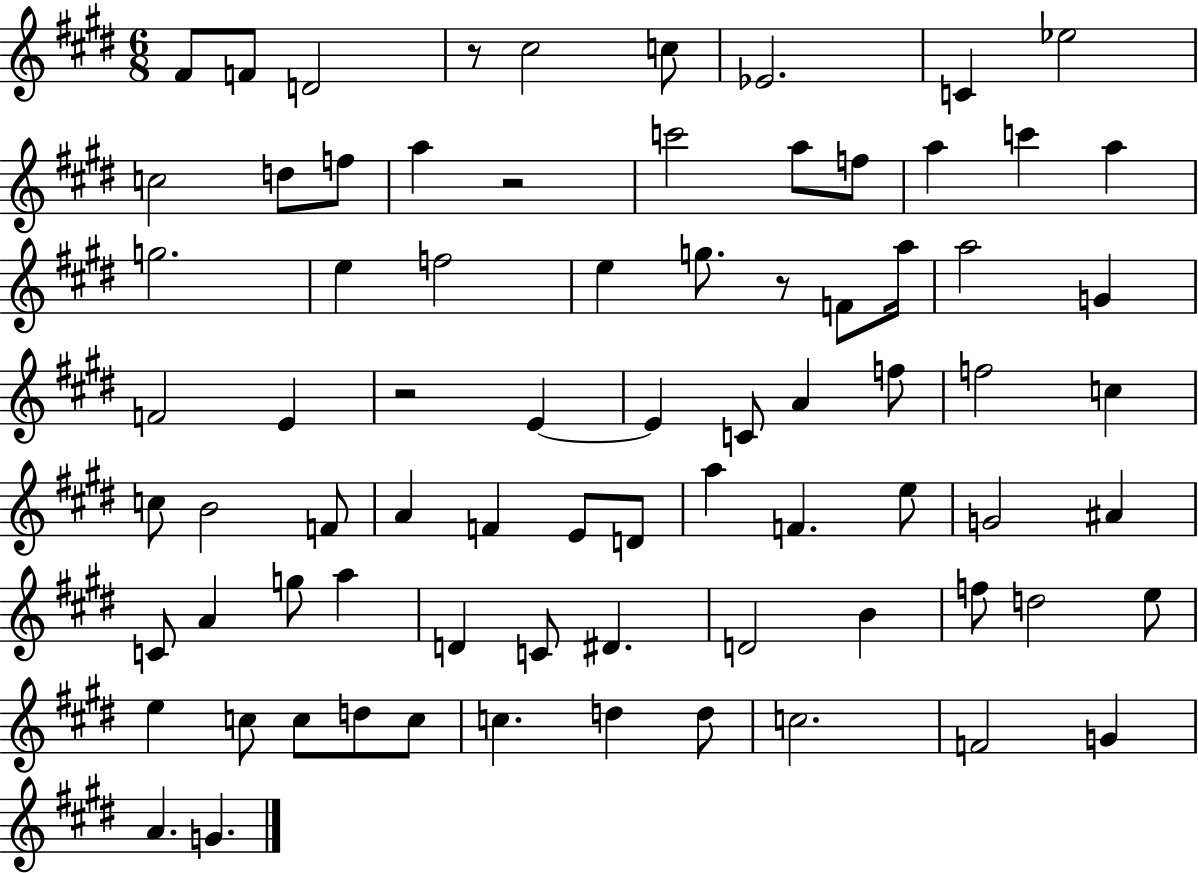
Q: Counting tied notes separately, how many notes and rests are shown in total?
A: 77